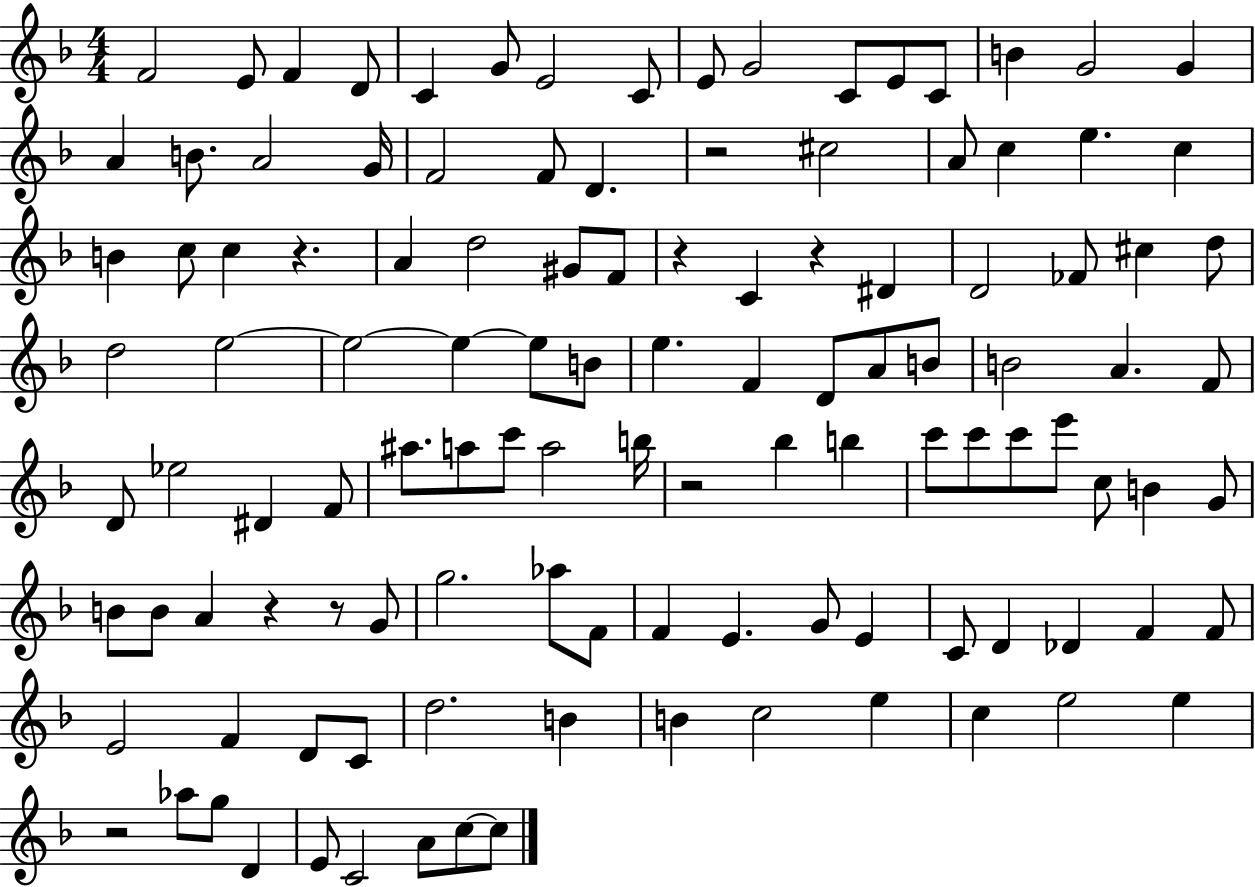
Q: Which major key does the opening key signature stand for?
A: F major